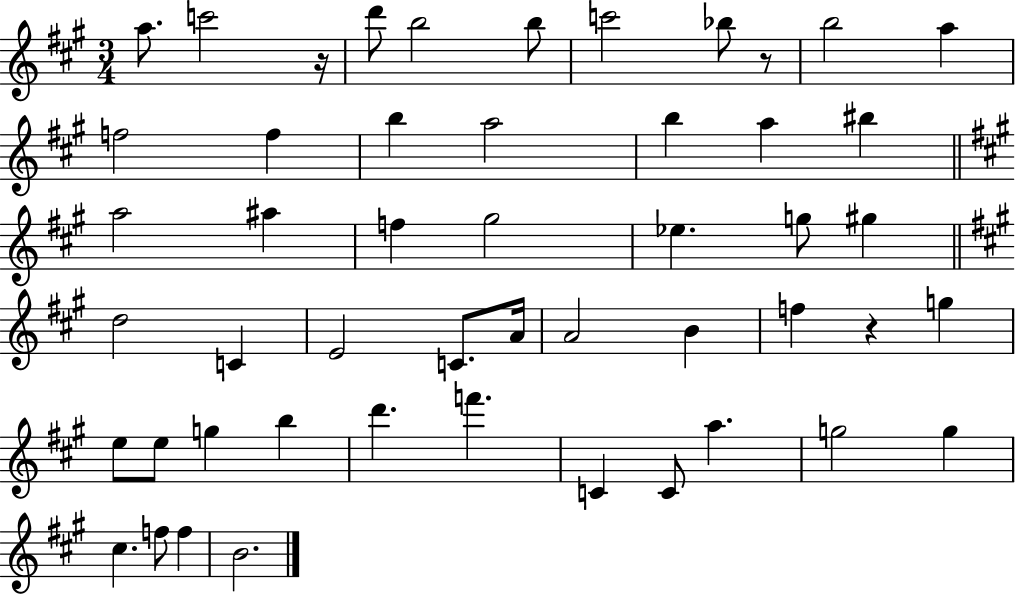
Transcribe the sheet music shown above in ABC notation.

X:1
T:
M:3/4
L:1/8
K:A
a3/2 =c'4 z/2 | d' b4 b | =c'4 _b z | b4 a2 |
=f4 =f2 | b2 a4 | b2 a2 ^b2 ||
K:A
a4 ^a2 | =f2 g4 | _e3 =g ^g2 ||
K:A
d4 =C2 | E4 =C3/2 A/2 | A4 B2 | =f2 z2 =g2 |
e e =g2 b2 | d'3 =f'3 | =C2 =C a3 | =g4 =g2 |
c3 =f =f2 | B6 |]